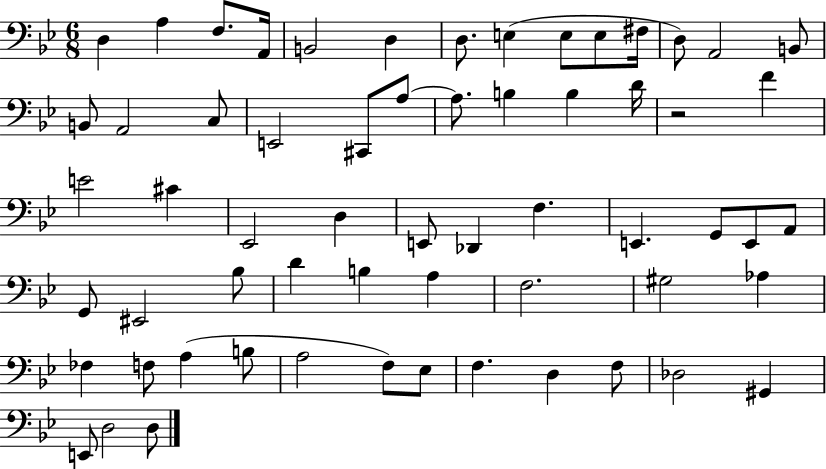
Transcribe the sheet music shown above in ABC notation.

X:1
T:
M:6/8
L:1/8
K:Bb clef=bass
D,2 A,2 F,3/2 A,,/2 | =B,,4 D,2 | D,3/2 (=E,2 =E, =E, ^F,/2 | D,) A,,4 =B,, |
=B,, A,,4 C, | =E,,4 ^C,, A,- | A,3/2 =B,2 =B,2 D/2 | z4 F2 |
=E4 ^C2 | E,,4 D,2 | =E,, _D,,2 F,3 | =E,,3 G,, =E,, A,, |
G,, ^E,,4 B, | D2 =B,2 A,2 | F,6 | ^G,4 _A,2 |
_F,2 =F, (A,2 =B, | A,4 F,) E, | F,3 D,2 F, | _D,4 ^G,,2 |
=E,, D,4 D, |]